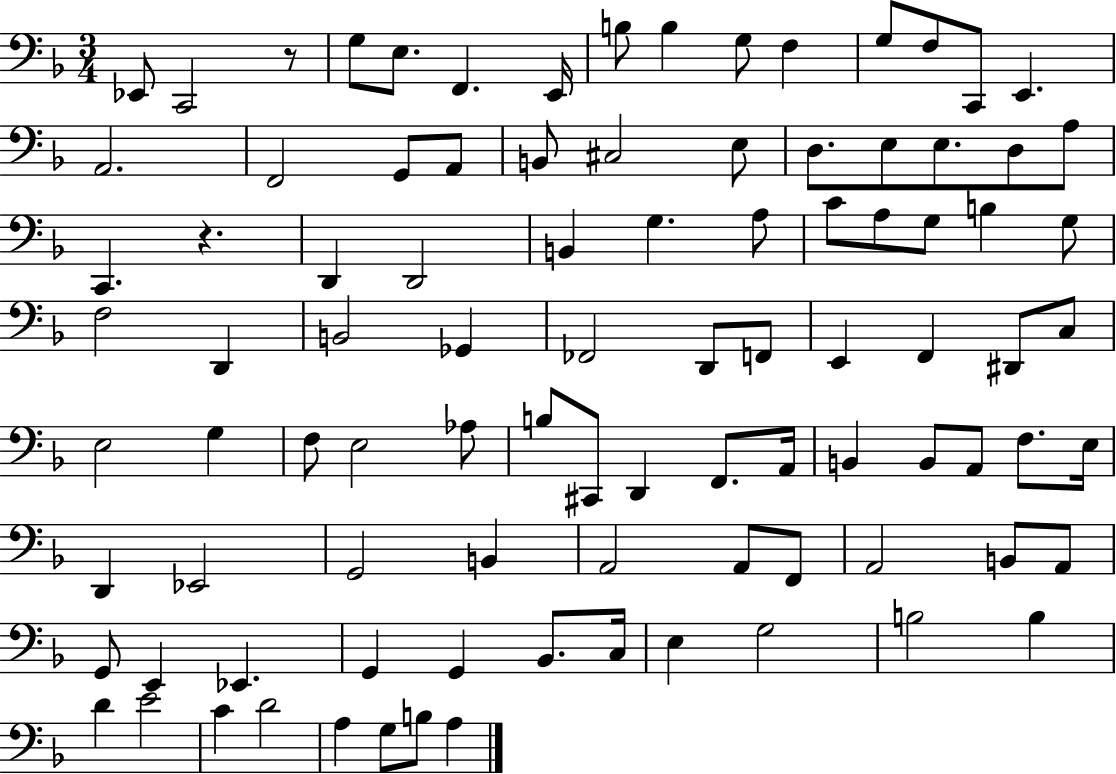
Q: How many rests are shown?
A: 2